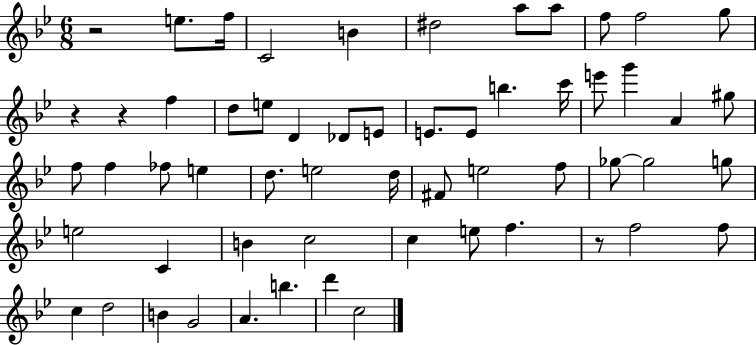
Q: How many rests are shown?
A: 4